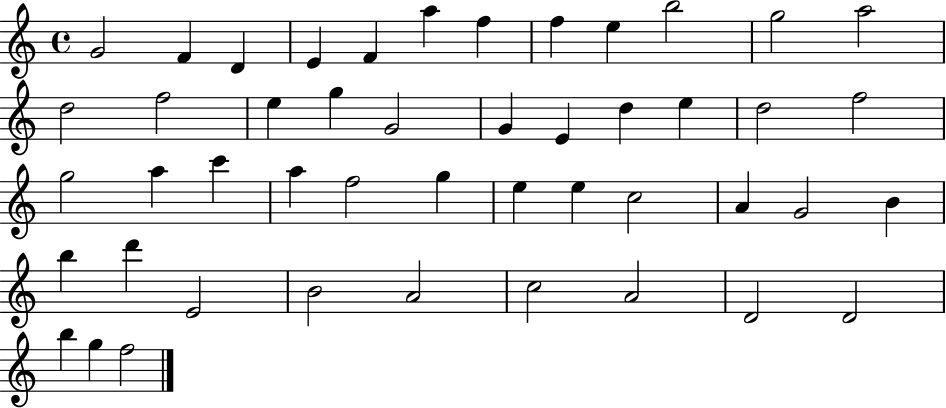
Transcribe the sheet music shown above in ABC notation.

X:1
T:
M:C
L:1/8
K:C
G4 F2 D2 | E2 F2 a2 f2 | f2 e2 b4 | g4 a4 |
d4 f4 | e2 g2 G4 | G2 E2 d2 e2 | d4 f4 |
g4 a2 c'2 | a2 f4 g2 | e2 e2 c4 | A2 G4 B2 |
b2 d'2 E4 | B4 A4 | c4 A4 | D4 D4 |
b2 g2 f4 |]